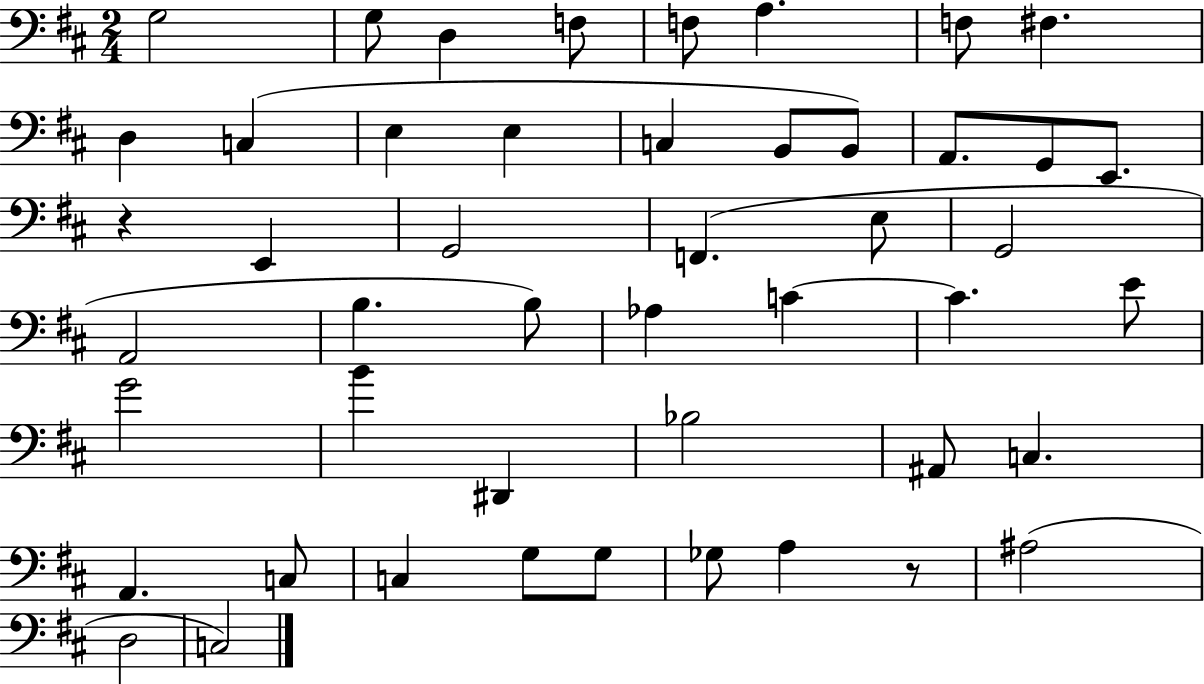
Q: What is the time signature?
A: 2/4